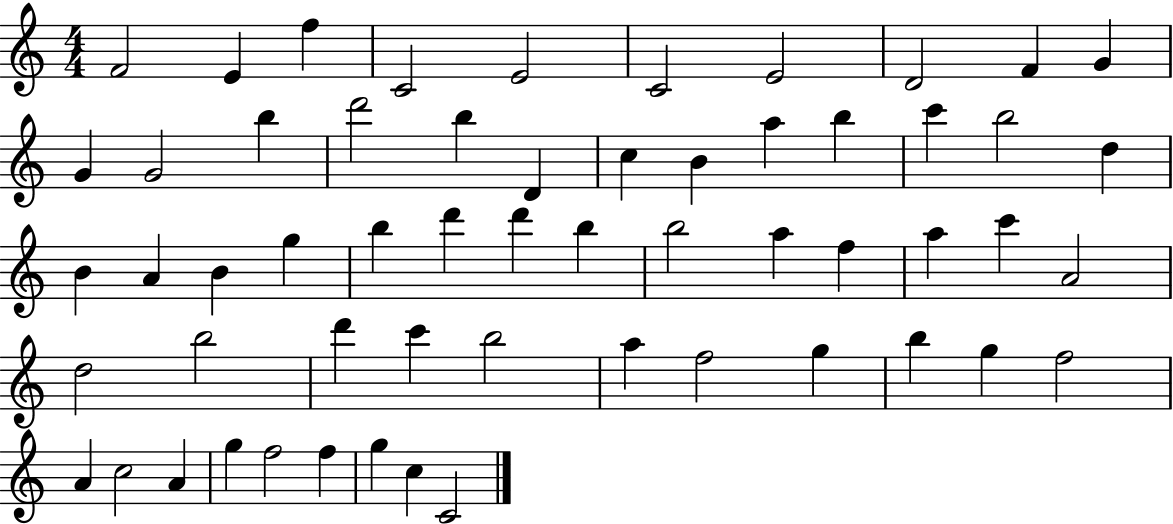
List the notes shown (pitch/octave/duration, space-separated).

F4/h E4/q F5/q C4/h E4/h C4/h E4/h D4/h F4/q G4/q G4/q G4/h B5/q D6/h B5/q D4/q C5/q B4/q A5/q B5/q C6/q B5/h D5/q B4/q A4/q B4/q G5/q B5/q D6/q D6/q B5/q B5/h A5/q F5/q A5/q C6/q A4/h D5/h B5/h D6/q C6/q B5/h A5/q F5/h G5/q B5/q G5/q F5/h A4/q C5/h A4/q G5/q F5/h F5/q G5/q C5/q C4/h